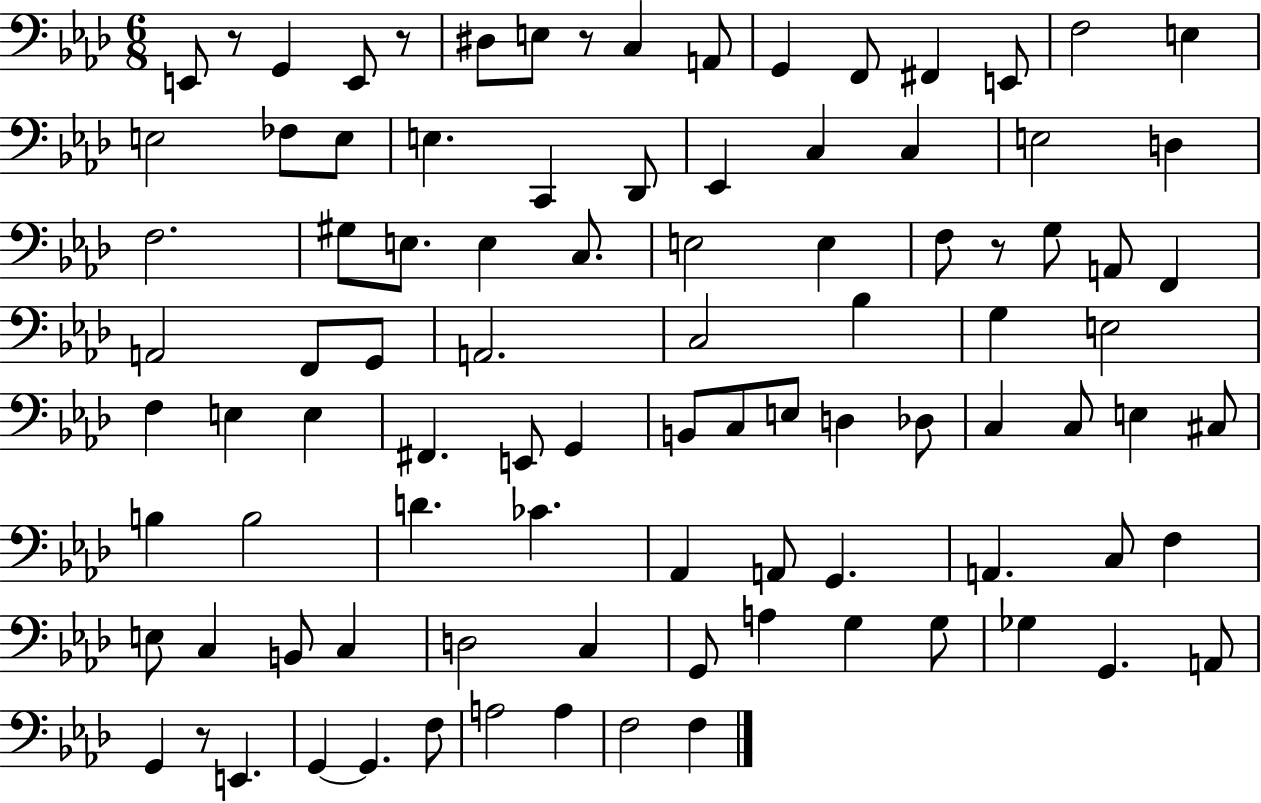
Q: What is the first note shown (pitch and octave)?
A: E2